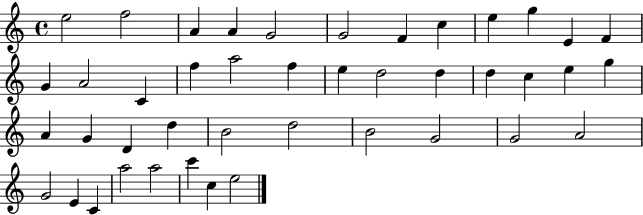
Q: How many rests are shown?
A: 0